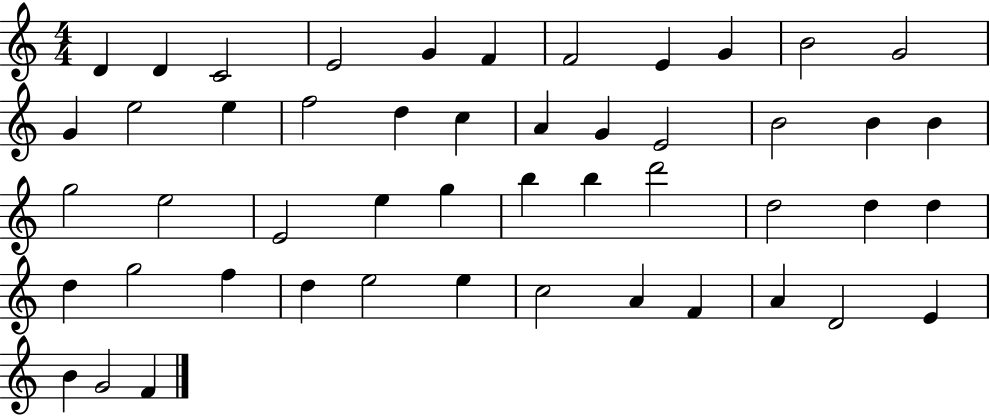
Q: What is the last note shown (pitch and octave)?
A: F4